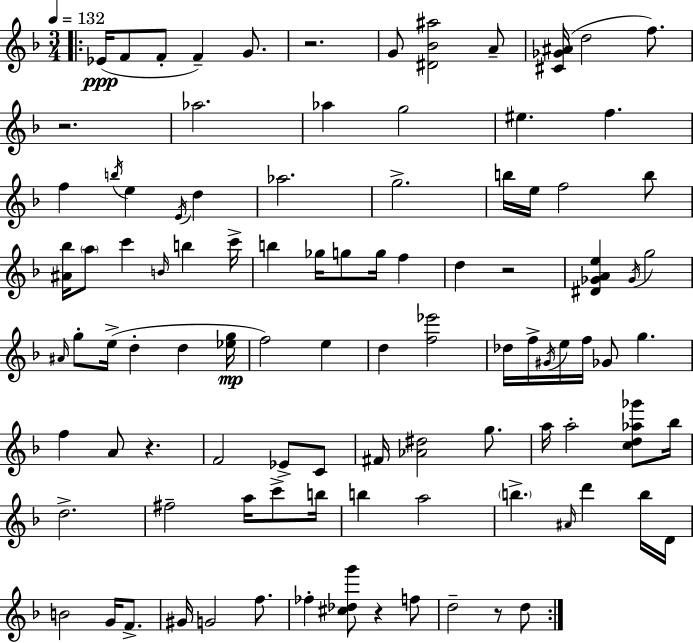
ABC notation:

X:1
T:
M:3/4
L:1/8
Q:1/4=132
K:Dm
|: (!ppp!_E/2 F .F !tenuto!F2) G3/2 | z6 | G [^DB^a]4 !tenuto!=A | ([^C_G^A]/2 d4 f3/2) |
z6 | _a6 | _a2 g4 | ^e3 f3 |
f2 {/=b/2} e2 {/E/2} d2 | _a6 | !accent!g6 | =b/2 e/2 f4 =b |
[^Ab]/2 =a c'2 {=B/2} =b2 !accent!c'/2 | =b2 _g/2 =g =g/2 f2 | d2 z4 | [^D_GAe]2 {/_G/2} =g4 |
{^A/2} .g (!accent!e/2 .d2 d2 !mp![_eg]/2 | f4) e2 | d2 [f_e']4 | _d/2 !accent!f/2 {/^G/2} e/2 f/2 _G =g3 |
f2 A z3 | F4 !accent!_E C | ^F/2 [_A^d]4 g3/2 | a/2 .a4 [cd_a_g'] b/2 |
!accent!d6 | !tenuto!^f4 a/2 !accent!c' =b/2 | =b2 a4 | !accent!=b3 {^A/2} d'2 =b/2 D/2 |
=B4 G/2 !accent!F3/2 | ^G/2 =G4 f3/2 | ._f2 [^c_dg'] z2 =f | !tenuto!d4 z d :|